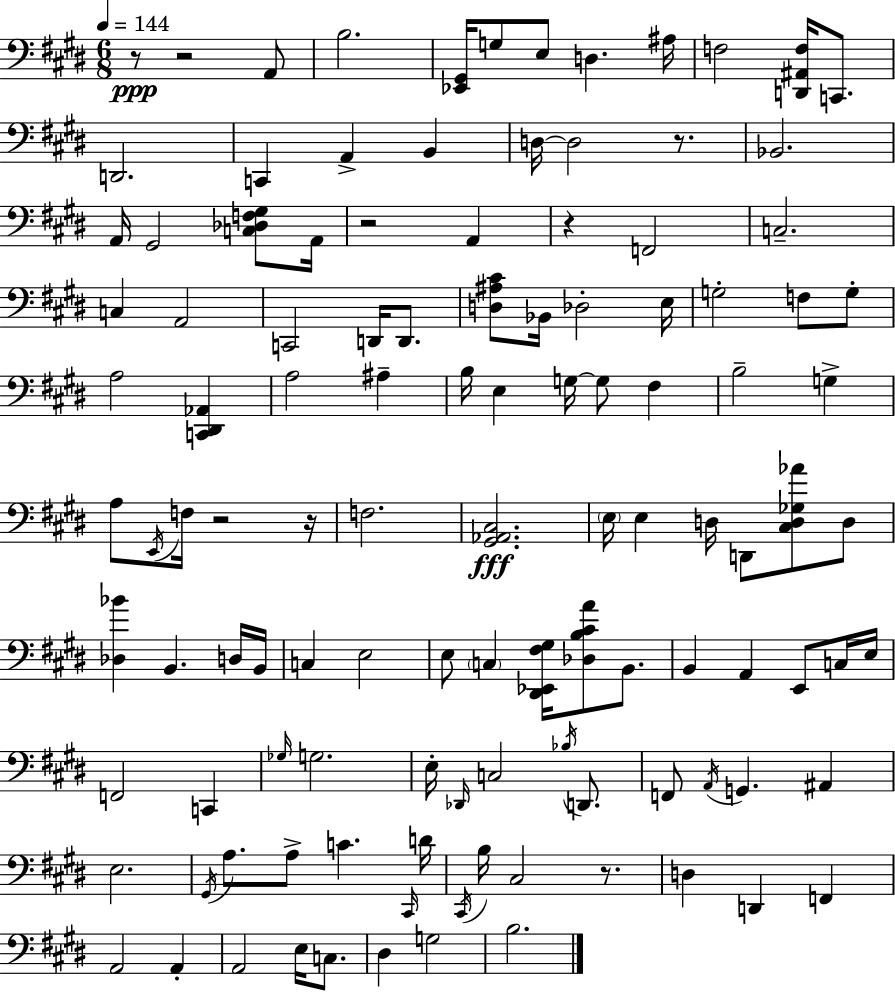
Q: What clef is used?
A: bass